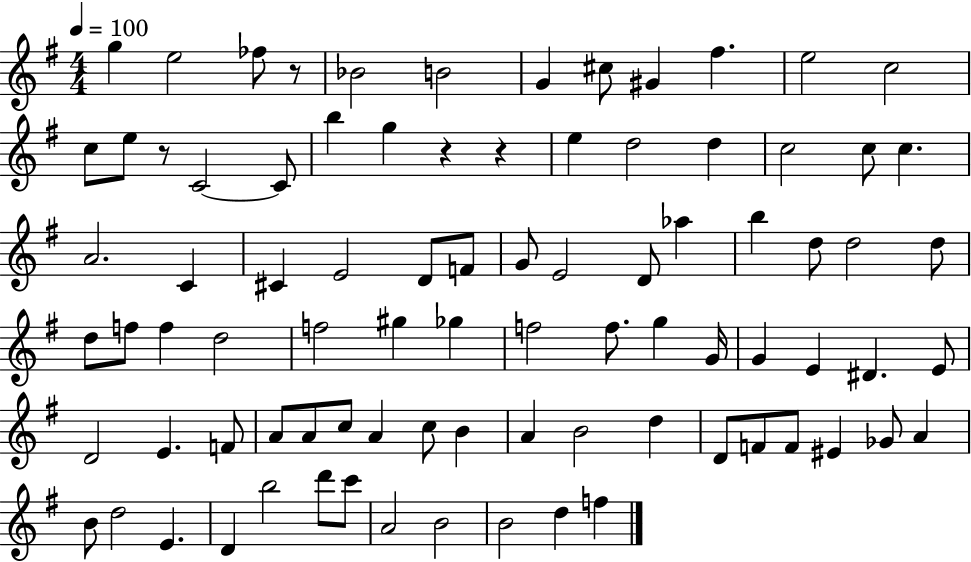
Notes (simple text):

G5/q E5/h Fb5/e R/e Bb4/h B4/h G4/q C#5/e G#4/q F#5/q. E5/h C5/h C5/e E5/e R/e C4/h C4/e B5/q G5/q R/q R/q E5/q D5/h D5/q C5/h C5/e C5/q. A4/h. C4/q C#4/q E4/h D4/e F4/e G4/e E4/h D4/e Ab5/q B5/q D5/e D5/h D5/e D5/e F5/e F5/q D5/h F5/h G#5/q Gb5/q F5/h F5/e. G5/q G4/s G4/q E4/q D#4/q. E4/e D4/h E4/q. F4/e A4/e A4/e C5/e A4/q C5/e B4/q A4/q B4/h D5/q D4/e F4/e F4/e E#4/q Gb4/e A4/q B4/e D5/h E4/q. D4/q B5/h D6/e C6/e A4/h B4/h B4/h D5/q F5/q